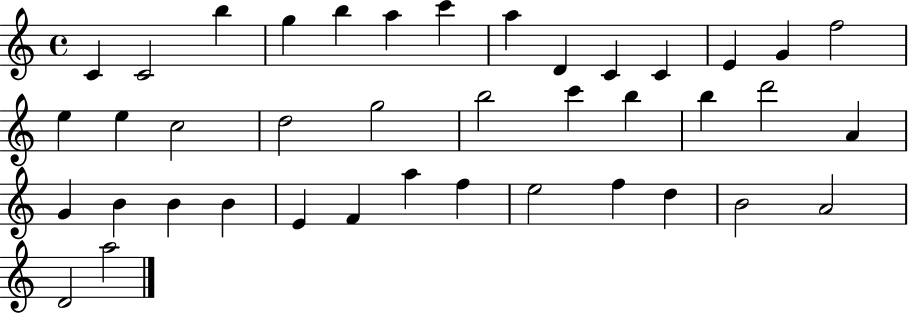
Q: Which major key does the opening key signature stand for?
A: C major